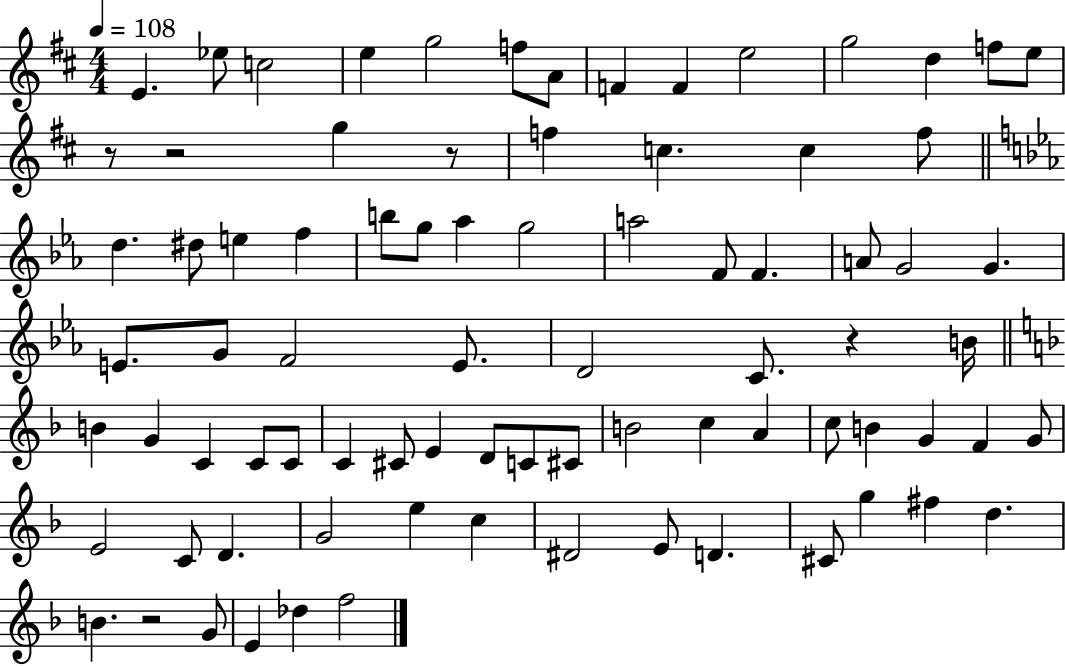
X:1
T:
M:4/4
L:1/8
Q:1/4=108
K:D
E3 _e =c4 | e2 g4 =f A | =F2 =F2 e4 | g4 d2 =f e |
z z4 g2 z | =f2 =c3 =c2 =f ||
K:Eb
d3 ^d =e2 f2 | =b g a2 g4 | =a4 F F3 | =A G4 G3 |
=E3/2 G F4 =E3/2 | D4 C3/2 z2 =B/2 ||
K:F
=B2 G2 C2 C C | C2 ^C E2 D =C ^C | =B4 c2 A2 | c =B2 G2 F2 G |
E4 C D3 | G4 e2 c2 | ^D4 E =D3 | ^C g2 ^f2 d3 |
=B3 z4 G | E2 _d2 f4 |]